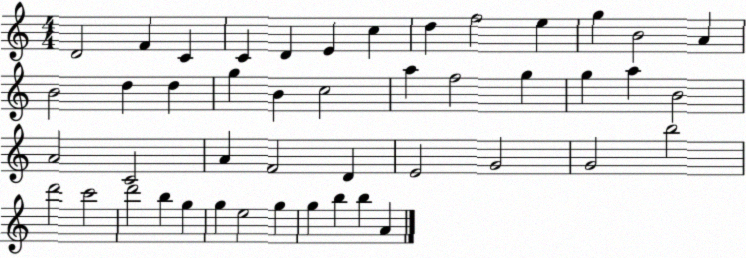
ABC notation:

X:1
T:
M:4/4
L:1/8
K:C
D4 F2 C2 | C2 D2 E2 c2 | d2 f4 e2 | g2 B4 A2 |
B4 d2 d2 | g2 B2 c4 | a2 f4 g2 | g2 a2 B4 |
A4 C4 | A2 F4 D2 | E4 G4 | G4 b4 |
d'4 c'4 | d'4 b2 g2 | g2 e4 g2 | g2 b2 b2 A2 |]